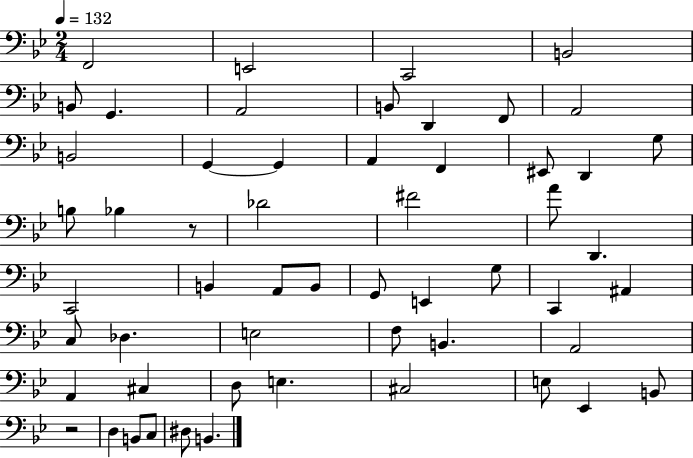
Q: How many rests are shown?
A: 2